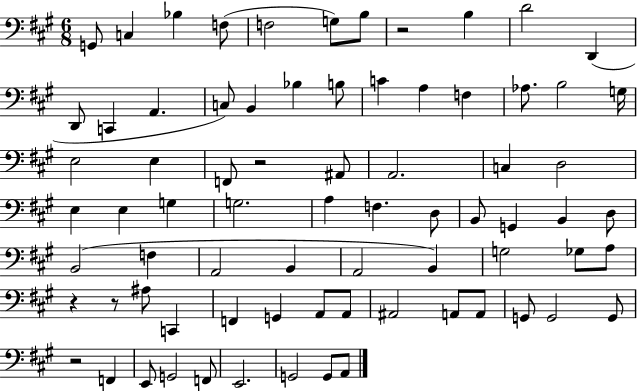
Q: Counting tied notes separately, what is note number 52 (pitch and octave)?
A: C2